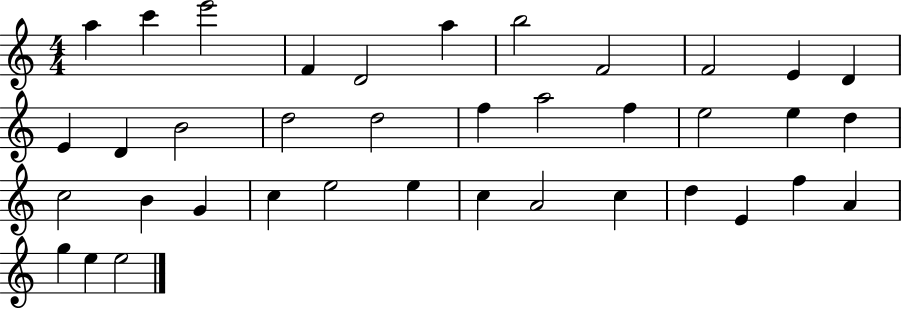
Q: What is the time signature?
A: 4/4